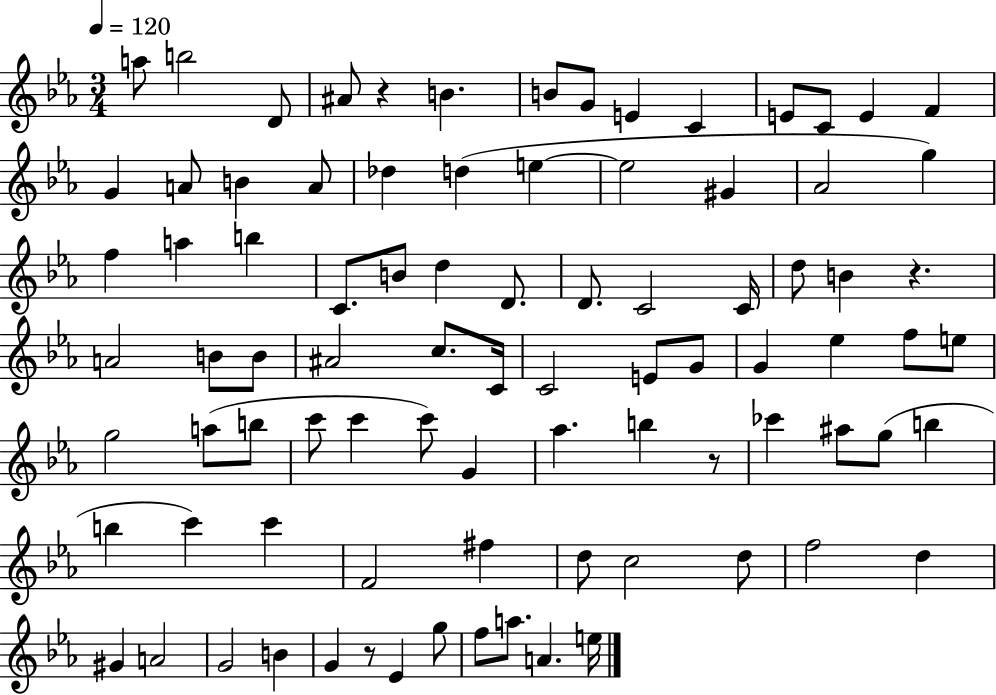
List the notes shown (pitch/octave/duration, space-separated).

A5/e B5/h D4/e A#4/e R/q B4/q. B4/e G4/e E4/q C4/q E4/e C4/e E4/q F4/q G4/q A4/e B4/q A4/e Db5/q D5/q E5/q E5/h G#4/q Ab4/h G5/q F5/q A5/q B5/q C4/e. B4/e D5/q D4/e. D4/e. C4/h C4/s D5/e B4/q R/q. A4/h B4/e B4/e A#4/h C5/e. C4/s C4/h E4/e G4/e G4/q Eb5/q F5/e E5/e G5/h A5/e B5/e C6/e C6/q C6/e G4/q Ab5/q. B5/q R/e Cb6/q A#5/e G5/e B5/q B5/q C6/q C6/q F4/h F#5/q D5/e C5/h D5/e F5/h D5/q G#4/q A4/h G4/h B4/q G4/q R/e Eb4/q G5/e F5/e A5/e. A4/q. E5/s